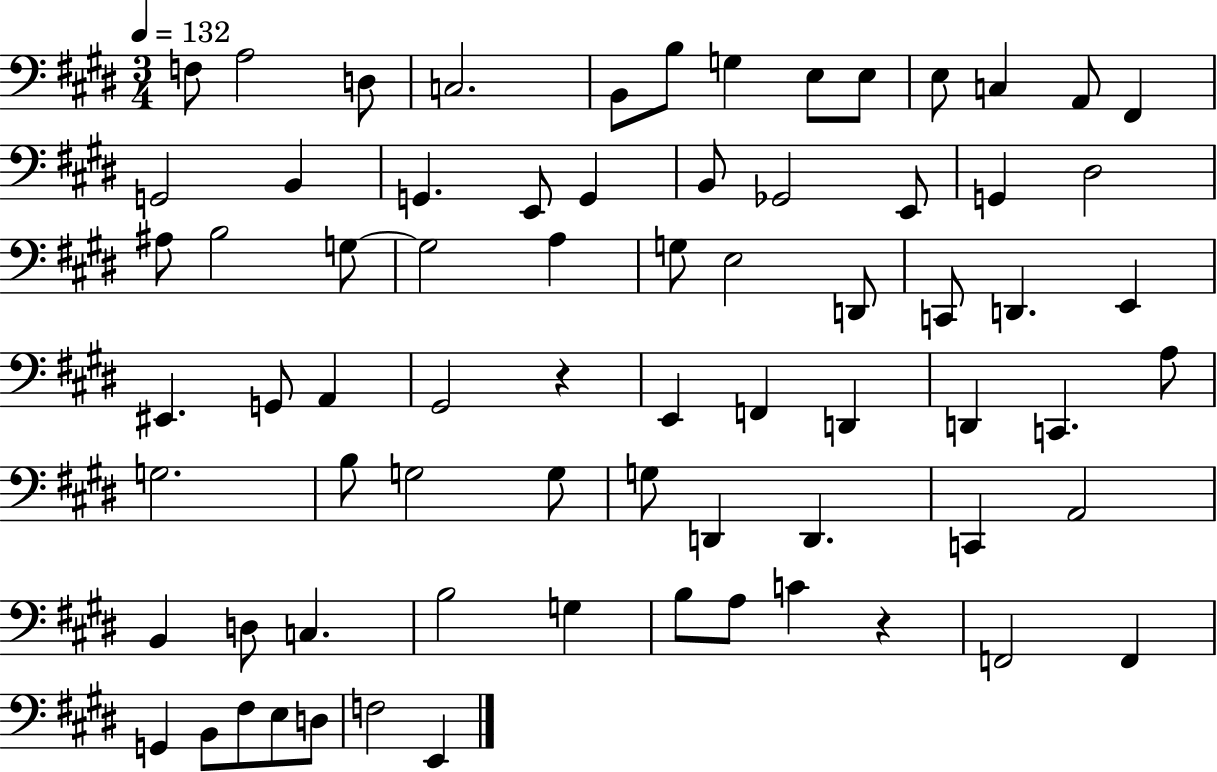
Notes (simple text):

F3/e A3/h D3/e C3/h. B2/e B3/e G3/q E3/e E3/e E3/e C3/q A2/e F#2/q G2/h B2/q G2/q. E2/e G2/q B2/e Gb2/h E2/e G2/q D#3/h A#3/e B3/h G3/e G3/h A3/q G3/e E3/h D2/e C2/e D2/q. E2/q E#2/q. G2/e A2/q G#2/h R/q E2/q F2/q D2/q D2/q C2/q. A3/e G3/h. B3/e G3/h G3/e G3/e D2/q D2/q. C2/q A2/h B2/q D3/e C3/q. B3/h G3/q B3/e A3/e C4/q R/q F2/h F2/q G2/q B2/e F#3/e E3/e D3/e F3/h E2/q